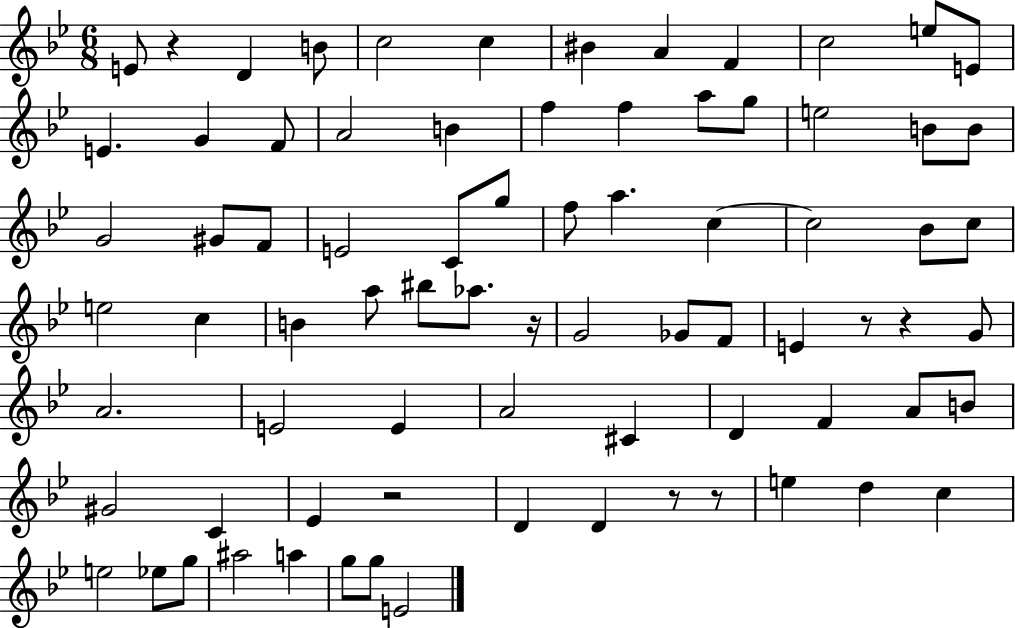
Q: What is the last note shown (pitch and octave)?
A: E4